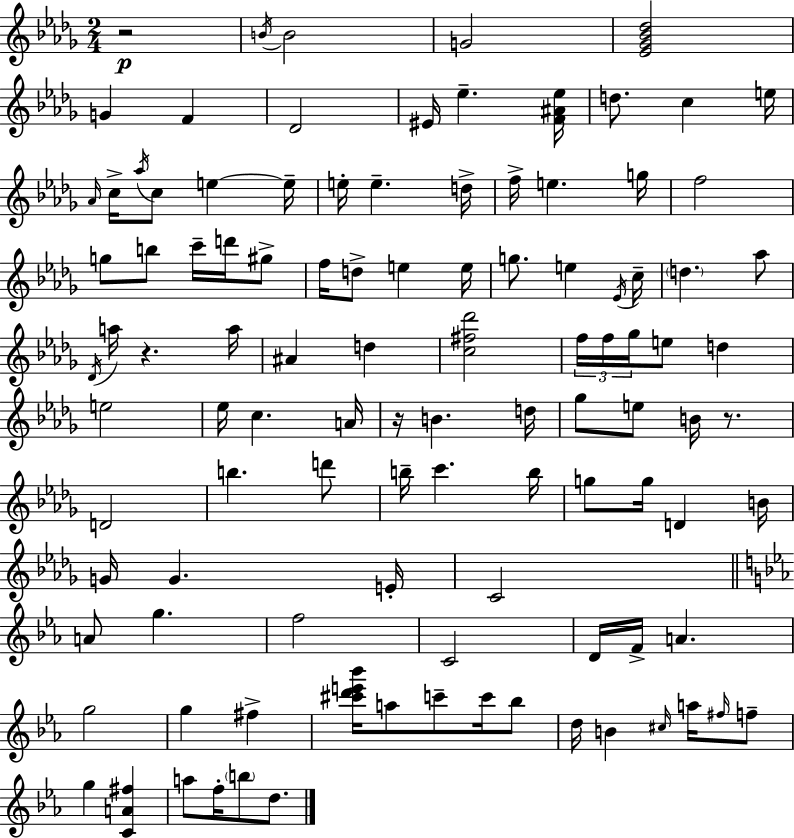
R/h {B4/s} B4/h G4/h [Eb4,Gb4,Bb4,Db5]/h G4/q F4/q Db4/h E#4/s Eb5/q. [F4,A#4,Eb5]/s D5/e. C5/q E5/s {Ab4/s} C5/s {Ab5/s} C5/e E5/q E5/s E5/s E5/q. D5/s F5/s E5/q. G5/s F5/h G5/e B5/e C6/s D6/s G#5/e F5/s D5/e E5/q E5/s G5/e. E5/q {Eb4/s} C5/s D5/q. Ab5/e {Db4/s} A5/s R/q. A5/s A#4/q D5/q [C5,F#5,Db6]/h 3(F5/s F5/s Gb5/s) E5/e D5/q E5/h Eb5/s C5/q. A4/s R/s B4/q. D5/s Gb5/e E5/e B4/s R/e. D4/h B5/q. D6/e B5/s C6/q. B5/s G5/e G5/s D4/q B4/s G4/s G4/q. E4/s C4/h A4/e G5/q. F5/h C4/h D4/s F4/s A4/q. G5/h G5/q F#5/q [C#6,D6,E6,Bb6]/s A5/e C6/e C6/s Bb5/e D5/s B4/q {C#5/s} A5/s {F#5/s} F5/e G5/q [C4,A4,F#5]/q A5/e F5/s B5/e D5/e.